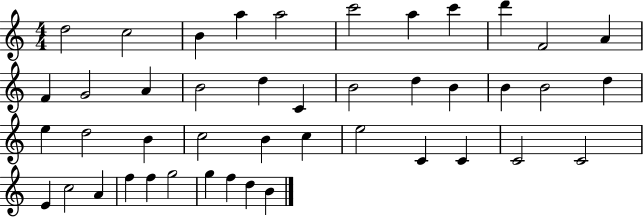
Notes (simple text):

D5/h C5/h B4/q A5/q A5/h C6/h A5/q C6/q D6/q F4/h A4/q F4/q G4/h A4/q B4/h D5/q C4/q B4/h D5/q B4/q B4/q B4/h D5/q E5/q D5/h B4/q C5/h B4/q C5/q E5/h C4/q C4/q C4/h C4/h E4/q C5/h A4/q F5/q F5/q G5/h G5/q F5/q D5/q B4/q